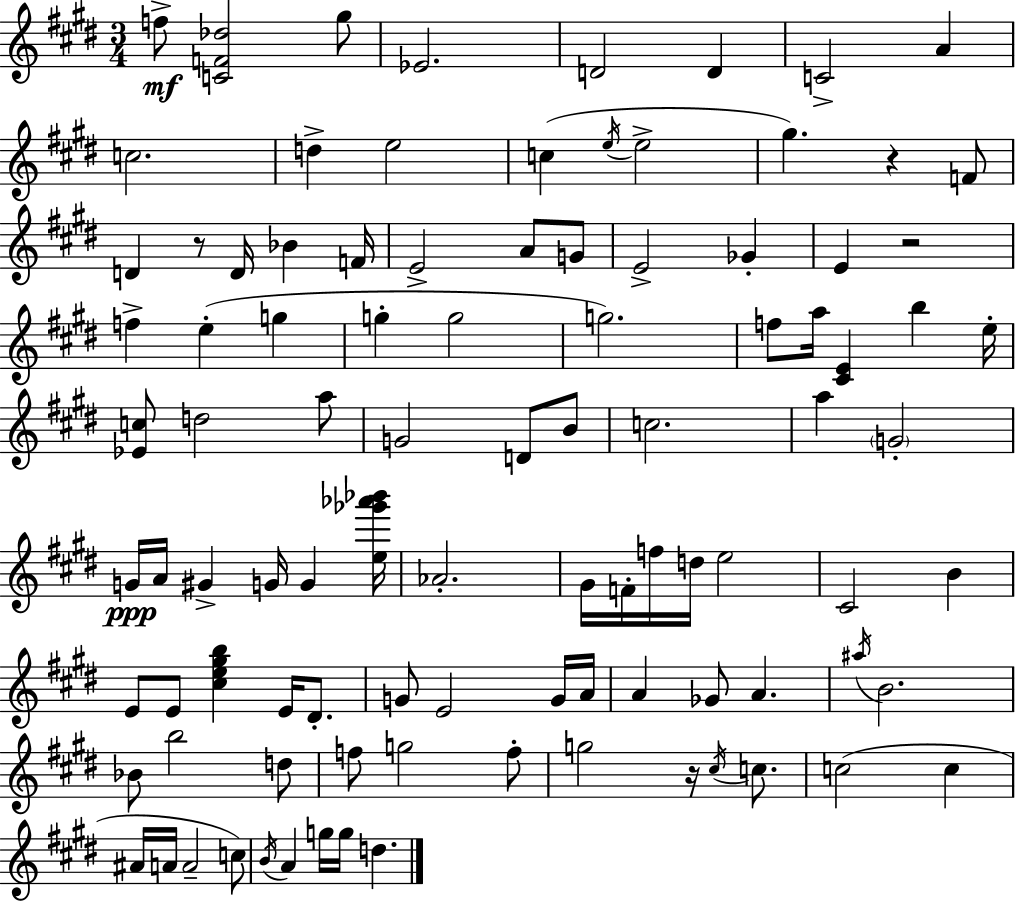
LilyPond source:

{
  \clef treble
  \numericTimeSignature
  \time 3/4
  \key e \major
  f''8->\mf <c' f' des''>2 gis''8 | ees'2. | d'2 d'4 | c'2-> a'4 | \break c''2. | d''4-> e''2 | c''4( \acciaccatura { e''16 } e''2-> | gis''4.) r4 f'8 | \break d'4 r8 d'16 bes'4 f'16 | e'2-> a'8 g'8 | e'2-> ges'4-. | e'4 r2 | \break f''4-> e''4-.( g''4 | g''4-. g''2 | g''2.) | f''8 a''16 <cis' e'>4 b''4 e''16-. | \break <ees' c''>8 d''2 a''8 | g'2 d'8 b'8 | c''2. | a''4 \parenthesize g'2-. | \break g'16\ppp a'16 gis'4-> g'16 g'4 <e'' ges''' aes''' bes'''>16 | aes'2.-. | gis'16 f'16-. f''16 d''16 e''2 | cis'2 b'4 | \break e'8 e'8 <cis'' e'' gis'' b''>4 e'16 dis'8.-. | g'8 e'2 g'16 a'16 | a'4 ges'8 a'4. | \acciaccatura { ais''16 } b'2. | \break bes'8 b''2 d''8 | f''8 g''2 f''8-. | g''2 r16 \acciaccatura { cis''16 } c''8. | c''2( c''4 | \break ais'16 a'16 a'2-- c''8) | \acciaccatura { b'16 } a'4 g''16 g''16 d''4. | \bar "|."
}